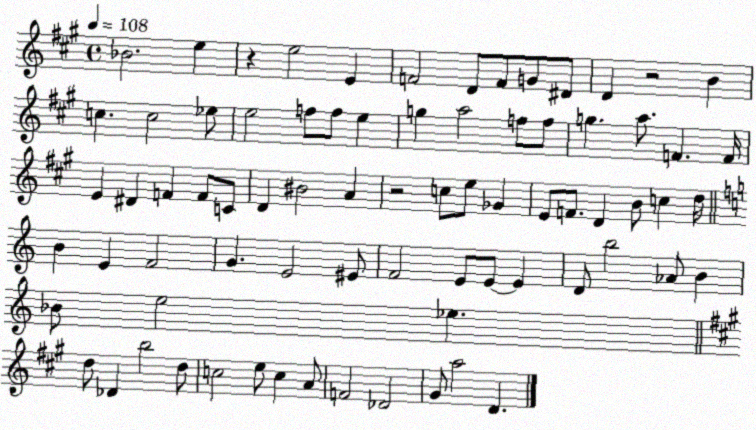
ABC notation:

X:1
T:
M:C
L:1/8
Q:1/4=108
K:A
_B6 e2 | z2 e4 E2 | =F4 D =F =G ^D | D2 z4 B2 |
=c3 =c4 _e | e4 =f =f e2 | =g2 a4 =f =f | =g3 a3/2 =F3 =F/2 |
E2 ^D2 =F2 =F =C | D2 ^B4 A2 | z4 =c e _G2 | E =F3/2 D2 B =c2 d/2 ||
K:Am
B2 E2 F4 | G3 E4 ^E | F4 E E- E2 | D b4 _A B2 |
_B e4 _e3 ||
K:A
d _D2 b4 =d | =c4 e =c2 A | =F4 _D4 | G a4 D3 |]